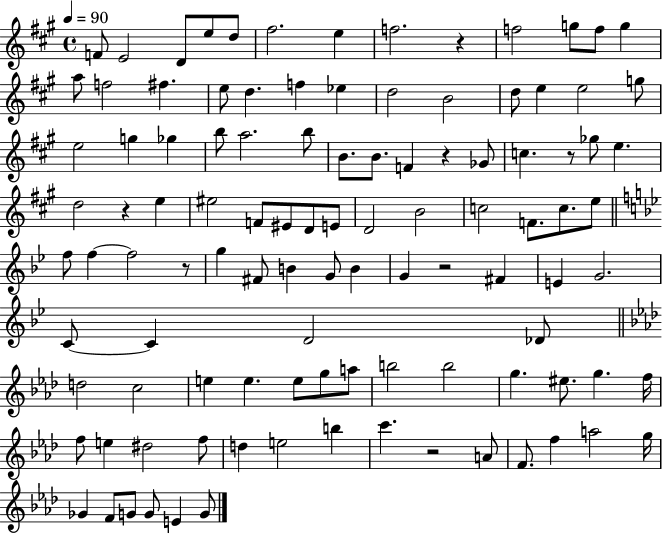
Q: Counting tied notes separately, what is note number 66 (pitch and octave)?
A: D4